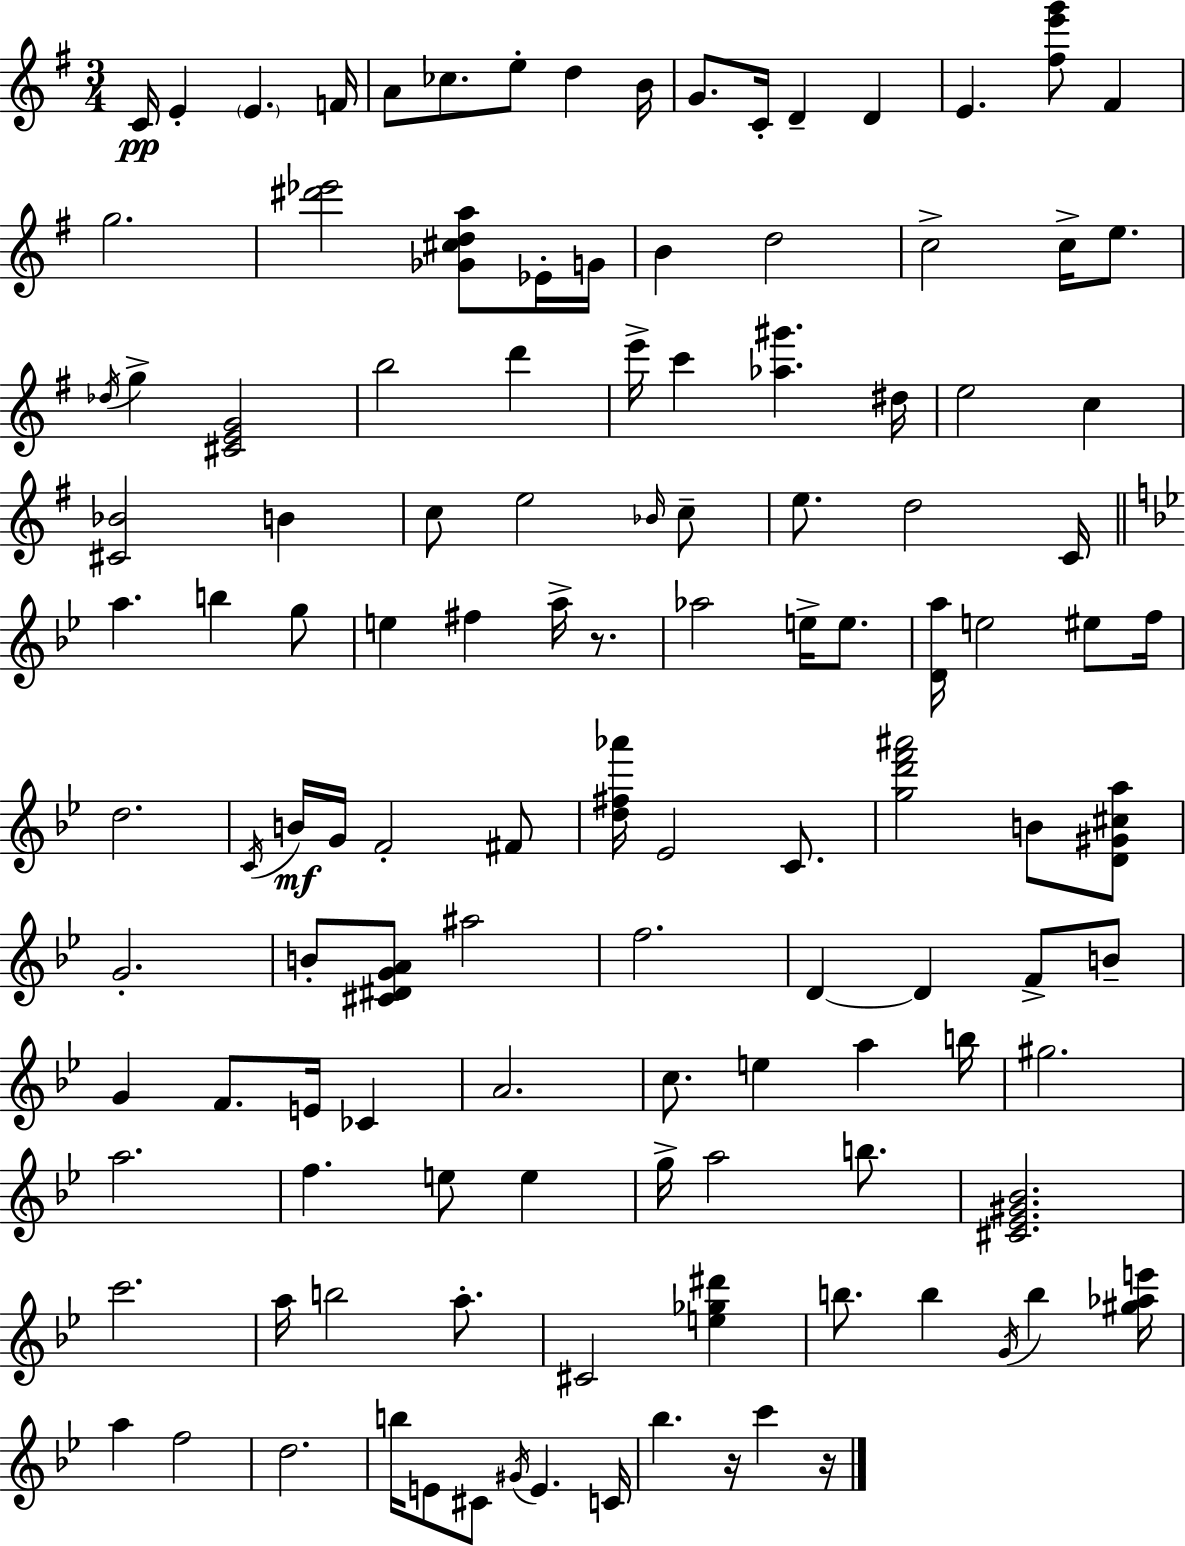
X:1
T:
M:3/4
L:1/8
K:Em
!pp!C/2 .E2 E3 =F/2 | A _c3/2 .e d2 B/2 | G3/2 .C/2 !tenuto!D2 D2 | E3 [fe'g'] F2 |
g6 | [^d'_e']4 [_G^c=da] ._E/2 =G/2 | B2 d4 | !accent!c4 !accent!c/2 e3/2 |
{/_d/2} !accent!g2 [^CEG]4 | b4 d'2 | !accent!e'/2 c'2 [_a^g']3 ^d/2 | e4 c2 |
[^C_B]4 =B2 | c e4 {_B/2} !tenuto!c | e3/2 d4 C/2 ||
K:Bb
a3 =b2 g | =e2 ^f2 !accent!a/2 z3/2 | _a4 !accent!=e/2 =e3/2 | [Da]/2 =e4 ^e f/2 |
d6 | {/C/2} !mf!=B/2 G/2 .F4 ^F | [d^f_a']/2 E4 C3/2 | [gd'f'^a']4 =B [D^G^c=a] |
.G6 | .=B [^C^DGA] ^a4 | f6 | D2- D2 !accent!F !tenuto!=B |
G2 F3/2 =E/2 _C2 | A6 | c3/2 =e2 a2 =b/2 | ^g6 |
a6 | f3 =e =e2 | !accent!g/2 a4 =b3/2 | [^CE^GB]6 |
c'6 | a/2 =b4 .a3/2 | ^C4 [=e_g^d']2 | =b3/2 =b2 {/G/2} =b2 [^g_a=e']/2 |
a2 f4 | d6 | =b/2 =E ^C {/^G/2} =E3 =C/2 | b3 z/2 c'2 z/2 |]